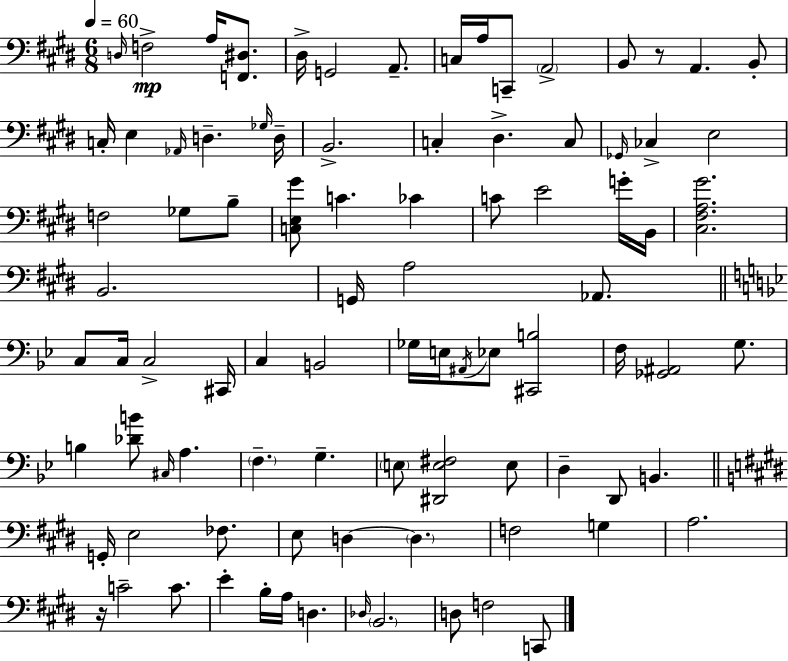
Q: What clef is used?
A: bass